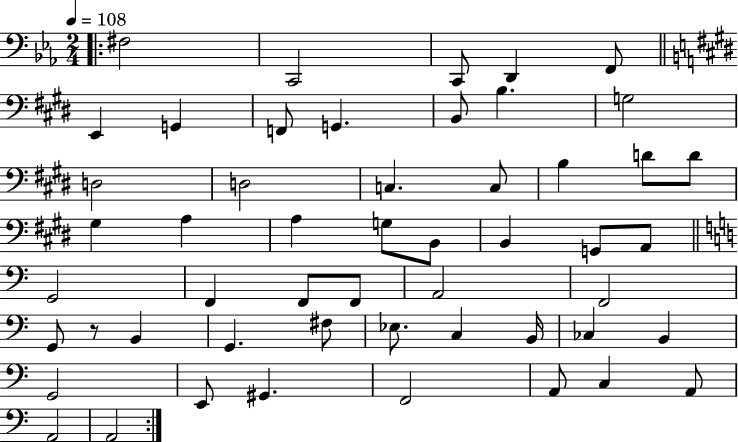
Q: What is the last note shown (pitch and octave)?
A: A2